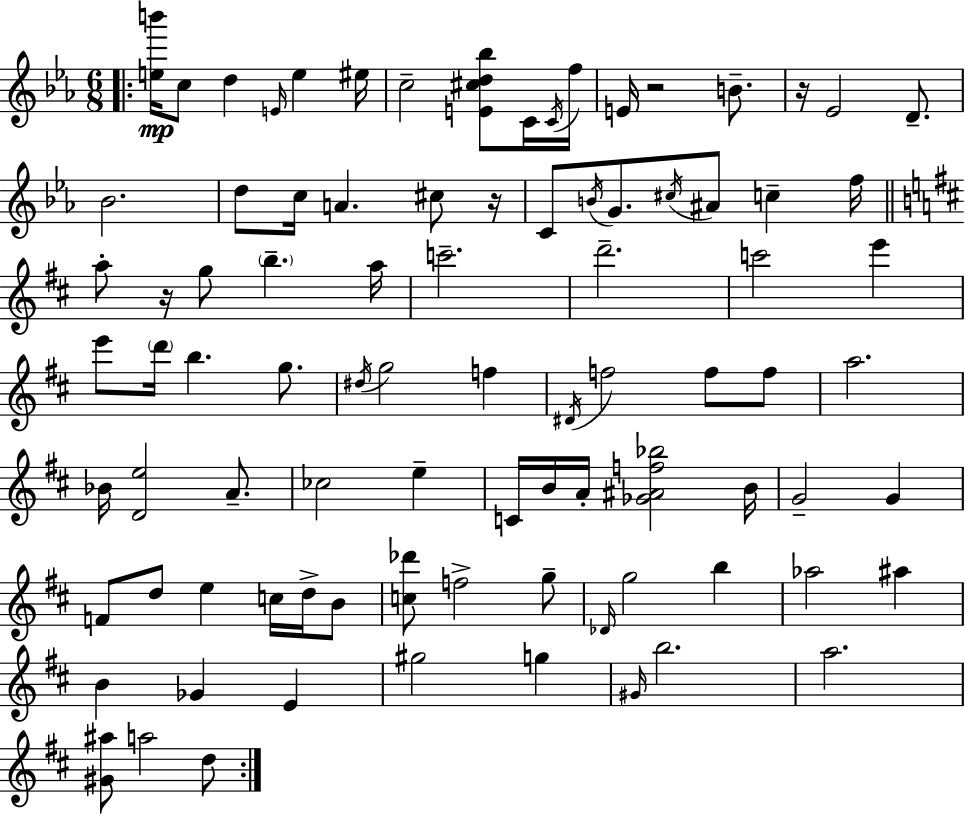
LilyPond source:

{
  \clef treble
  \numericTimeSignature
  \time 6/8
  \key ees \major
  \repeat volta 2 { \bar ".|:" <e'' b'''>16\mp c''8 d''4 \grace { e'16 } e''4 eis''16 | c''2-- <e' cis'' d'' bes''>8 c'16 \acciaccatura { c'16 } f''16 | e'16 r2 b'8.-- | r16 ees'2 d'8.-- | \break bes'2. | d''8 c''16 a'4. cis''8 r16 | c'8 \acciaccatura { b'16 } g'8. \acciaccatura { cis''16 } ais'8 c''4-- f''16 | \bar "||" \break \key d \major a''8-. r16 g''8 \parenthesize b''4.-- a''16 | c'''2.-- | d'''2.-- | c'''2 e'''4 | \break e'''8 \parenthesize d'''16 b''4. g''8. | \acciaccatura { dis''16 } g''2 f''4 | \acciaccatura { dis'16 } f''2 f''8 f''8 | a''2. | \break bes'16 <d' e''>2 a'8.-- | ces''2 e''4-- | c'16 b'16 a'16-. <ges' ais' f'' bes''>2 b'16 | g'2-- g'4 | \break f'8 d''8 e''4 c''16 d''16-> b'8 | <c'' des'''>8 f''2-> g''8-- | \grace { des'16 } g''2 b''4 | aes''2 ais''4 | \break b'4 ges'4 e'4 | gis''2 g''4 | \grace { gis'16 } b''2. | a''2. | \break <gis' ais''>8 a''2 d''8 | }
}